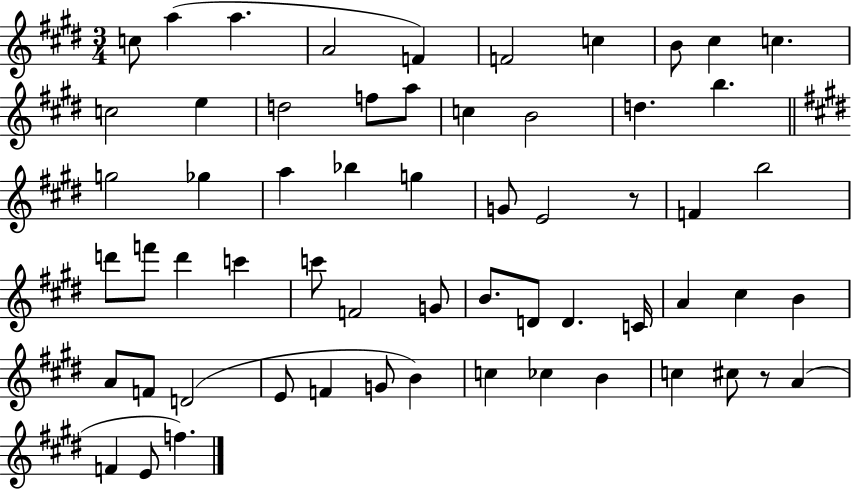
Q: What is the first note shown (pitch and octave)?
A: C5